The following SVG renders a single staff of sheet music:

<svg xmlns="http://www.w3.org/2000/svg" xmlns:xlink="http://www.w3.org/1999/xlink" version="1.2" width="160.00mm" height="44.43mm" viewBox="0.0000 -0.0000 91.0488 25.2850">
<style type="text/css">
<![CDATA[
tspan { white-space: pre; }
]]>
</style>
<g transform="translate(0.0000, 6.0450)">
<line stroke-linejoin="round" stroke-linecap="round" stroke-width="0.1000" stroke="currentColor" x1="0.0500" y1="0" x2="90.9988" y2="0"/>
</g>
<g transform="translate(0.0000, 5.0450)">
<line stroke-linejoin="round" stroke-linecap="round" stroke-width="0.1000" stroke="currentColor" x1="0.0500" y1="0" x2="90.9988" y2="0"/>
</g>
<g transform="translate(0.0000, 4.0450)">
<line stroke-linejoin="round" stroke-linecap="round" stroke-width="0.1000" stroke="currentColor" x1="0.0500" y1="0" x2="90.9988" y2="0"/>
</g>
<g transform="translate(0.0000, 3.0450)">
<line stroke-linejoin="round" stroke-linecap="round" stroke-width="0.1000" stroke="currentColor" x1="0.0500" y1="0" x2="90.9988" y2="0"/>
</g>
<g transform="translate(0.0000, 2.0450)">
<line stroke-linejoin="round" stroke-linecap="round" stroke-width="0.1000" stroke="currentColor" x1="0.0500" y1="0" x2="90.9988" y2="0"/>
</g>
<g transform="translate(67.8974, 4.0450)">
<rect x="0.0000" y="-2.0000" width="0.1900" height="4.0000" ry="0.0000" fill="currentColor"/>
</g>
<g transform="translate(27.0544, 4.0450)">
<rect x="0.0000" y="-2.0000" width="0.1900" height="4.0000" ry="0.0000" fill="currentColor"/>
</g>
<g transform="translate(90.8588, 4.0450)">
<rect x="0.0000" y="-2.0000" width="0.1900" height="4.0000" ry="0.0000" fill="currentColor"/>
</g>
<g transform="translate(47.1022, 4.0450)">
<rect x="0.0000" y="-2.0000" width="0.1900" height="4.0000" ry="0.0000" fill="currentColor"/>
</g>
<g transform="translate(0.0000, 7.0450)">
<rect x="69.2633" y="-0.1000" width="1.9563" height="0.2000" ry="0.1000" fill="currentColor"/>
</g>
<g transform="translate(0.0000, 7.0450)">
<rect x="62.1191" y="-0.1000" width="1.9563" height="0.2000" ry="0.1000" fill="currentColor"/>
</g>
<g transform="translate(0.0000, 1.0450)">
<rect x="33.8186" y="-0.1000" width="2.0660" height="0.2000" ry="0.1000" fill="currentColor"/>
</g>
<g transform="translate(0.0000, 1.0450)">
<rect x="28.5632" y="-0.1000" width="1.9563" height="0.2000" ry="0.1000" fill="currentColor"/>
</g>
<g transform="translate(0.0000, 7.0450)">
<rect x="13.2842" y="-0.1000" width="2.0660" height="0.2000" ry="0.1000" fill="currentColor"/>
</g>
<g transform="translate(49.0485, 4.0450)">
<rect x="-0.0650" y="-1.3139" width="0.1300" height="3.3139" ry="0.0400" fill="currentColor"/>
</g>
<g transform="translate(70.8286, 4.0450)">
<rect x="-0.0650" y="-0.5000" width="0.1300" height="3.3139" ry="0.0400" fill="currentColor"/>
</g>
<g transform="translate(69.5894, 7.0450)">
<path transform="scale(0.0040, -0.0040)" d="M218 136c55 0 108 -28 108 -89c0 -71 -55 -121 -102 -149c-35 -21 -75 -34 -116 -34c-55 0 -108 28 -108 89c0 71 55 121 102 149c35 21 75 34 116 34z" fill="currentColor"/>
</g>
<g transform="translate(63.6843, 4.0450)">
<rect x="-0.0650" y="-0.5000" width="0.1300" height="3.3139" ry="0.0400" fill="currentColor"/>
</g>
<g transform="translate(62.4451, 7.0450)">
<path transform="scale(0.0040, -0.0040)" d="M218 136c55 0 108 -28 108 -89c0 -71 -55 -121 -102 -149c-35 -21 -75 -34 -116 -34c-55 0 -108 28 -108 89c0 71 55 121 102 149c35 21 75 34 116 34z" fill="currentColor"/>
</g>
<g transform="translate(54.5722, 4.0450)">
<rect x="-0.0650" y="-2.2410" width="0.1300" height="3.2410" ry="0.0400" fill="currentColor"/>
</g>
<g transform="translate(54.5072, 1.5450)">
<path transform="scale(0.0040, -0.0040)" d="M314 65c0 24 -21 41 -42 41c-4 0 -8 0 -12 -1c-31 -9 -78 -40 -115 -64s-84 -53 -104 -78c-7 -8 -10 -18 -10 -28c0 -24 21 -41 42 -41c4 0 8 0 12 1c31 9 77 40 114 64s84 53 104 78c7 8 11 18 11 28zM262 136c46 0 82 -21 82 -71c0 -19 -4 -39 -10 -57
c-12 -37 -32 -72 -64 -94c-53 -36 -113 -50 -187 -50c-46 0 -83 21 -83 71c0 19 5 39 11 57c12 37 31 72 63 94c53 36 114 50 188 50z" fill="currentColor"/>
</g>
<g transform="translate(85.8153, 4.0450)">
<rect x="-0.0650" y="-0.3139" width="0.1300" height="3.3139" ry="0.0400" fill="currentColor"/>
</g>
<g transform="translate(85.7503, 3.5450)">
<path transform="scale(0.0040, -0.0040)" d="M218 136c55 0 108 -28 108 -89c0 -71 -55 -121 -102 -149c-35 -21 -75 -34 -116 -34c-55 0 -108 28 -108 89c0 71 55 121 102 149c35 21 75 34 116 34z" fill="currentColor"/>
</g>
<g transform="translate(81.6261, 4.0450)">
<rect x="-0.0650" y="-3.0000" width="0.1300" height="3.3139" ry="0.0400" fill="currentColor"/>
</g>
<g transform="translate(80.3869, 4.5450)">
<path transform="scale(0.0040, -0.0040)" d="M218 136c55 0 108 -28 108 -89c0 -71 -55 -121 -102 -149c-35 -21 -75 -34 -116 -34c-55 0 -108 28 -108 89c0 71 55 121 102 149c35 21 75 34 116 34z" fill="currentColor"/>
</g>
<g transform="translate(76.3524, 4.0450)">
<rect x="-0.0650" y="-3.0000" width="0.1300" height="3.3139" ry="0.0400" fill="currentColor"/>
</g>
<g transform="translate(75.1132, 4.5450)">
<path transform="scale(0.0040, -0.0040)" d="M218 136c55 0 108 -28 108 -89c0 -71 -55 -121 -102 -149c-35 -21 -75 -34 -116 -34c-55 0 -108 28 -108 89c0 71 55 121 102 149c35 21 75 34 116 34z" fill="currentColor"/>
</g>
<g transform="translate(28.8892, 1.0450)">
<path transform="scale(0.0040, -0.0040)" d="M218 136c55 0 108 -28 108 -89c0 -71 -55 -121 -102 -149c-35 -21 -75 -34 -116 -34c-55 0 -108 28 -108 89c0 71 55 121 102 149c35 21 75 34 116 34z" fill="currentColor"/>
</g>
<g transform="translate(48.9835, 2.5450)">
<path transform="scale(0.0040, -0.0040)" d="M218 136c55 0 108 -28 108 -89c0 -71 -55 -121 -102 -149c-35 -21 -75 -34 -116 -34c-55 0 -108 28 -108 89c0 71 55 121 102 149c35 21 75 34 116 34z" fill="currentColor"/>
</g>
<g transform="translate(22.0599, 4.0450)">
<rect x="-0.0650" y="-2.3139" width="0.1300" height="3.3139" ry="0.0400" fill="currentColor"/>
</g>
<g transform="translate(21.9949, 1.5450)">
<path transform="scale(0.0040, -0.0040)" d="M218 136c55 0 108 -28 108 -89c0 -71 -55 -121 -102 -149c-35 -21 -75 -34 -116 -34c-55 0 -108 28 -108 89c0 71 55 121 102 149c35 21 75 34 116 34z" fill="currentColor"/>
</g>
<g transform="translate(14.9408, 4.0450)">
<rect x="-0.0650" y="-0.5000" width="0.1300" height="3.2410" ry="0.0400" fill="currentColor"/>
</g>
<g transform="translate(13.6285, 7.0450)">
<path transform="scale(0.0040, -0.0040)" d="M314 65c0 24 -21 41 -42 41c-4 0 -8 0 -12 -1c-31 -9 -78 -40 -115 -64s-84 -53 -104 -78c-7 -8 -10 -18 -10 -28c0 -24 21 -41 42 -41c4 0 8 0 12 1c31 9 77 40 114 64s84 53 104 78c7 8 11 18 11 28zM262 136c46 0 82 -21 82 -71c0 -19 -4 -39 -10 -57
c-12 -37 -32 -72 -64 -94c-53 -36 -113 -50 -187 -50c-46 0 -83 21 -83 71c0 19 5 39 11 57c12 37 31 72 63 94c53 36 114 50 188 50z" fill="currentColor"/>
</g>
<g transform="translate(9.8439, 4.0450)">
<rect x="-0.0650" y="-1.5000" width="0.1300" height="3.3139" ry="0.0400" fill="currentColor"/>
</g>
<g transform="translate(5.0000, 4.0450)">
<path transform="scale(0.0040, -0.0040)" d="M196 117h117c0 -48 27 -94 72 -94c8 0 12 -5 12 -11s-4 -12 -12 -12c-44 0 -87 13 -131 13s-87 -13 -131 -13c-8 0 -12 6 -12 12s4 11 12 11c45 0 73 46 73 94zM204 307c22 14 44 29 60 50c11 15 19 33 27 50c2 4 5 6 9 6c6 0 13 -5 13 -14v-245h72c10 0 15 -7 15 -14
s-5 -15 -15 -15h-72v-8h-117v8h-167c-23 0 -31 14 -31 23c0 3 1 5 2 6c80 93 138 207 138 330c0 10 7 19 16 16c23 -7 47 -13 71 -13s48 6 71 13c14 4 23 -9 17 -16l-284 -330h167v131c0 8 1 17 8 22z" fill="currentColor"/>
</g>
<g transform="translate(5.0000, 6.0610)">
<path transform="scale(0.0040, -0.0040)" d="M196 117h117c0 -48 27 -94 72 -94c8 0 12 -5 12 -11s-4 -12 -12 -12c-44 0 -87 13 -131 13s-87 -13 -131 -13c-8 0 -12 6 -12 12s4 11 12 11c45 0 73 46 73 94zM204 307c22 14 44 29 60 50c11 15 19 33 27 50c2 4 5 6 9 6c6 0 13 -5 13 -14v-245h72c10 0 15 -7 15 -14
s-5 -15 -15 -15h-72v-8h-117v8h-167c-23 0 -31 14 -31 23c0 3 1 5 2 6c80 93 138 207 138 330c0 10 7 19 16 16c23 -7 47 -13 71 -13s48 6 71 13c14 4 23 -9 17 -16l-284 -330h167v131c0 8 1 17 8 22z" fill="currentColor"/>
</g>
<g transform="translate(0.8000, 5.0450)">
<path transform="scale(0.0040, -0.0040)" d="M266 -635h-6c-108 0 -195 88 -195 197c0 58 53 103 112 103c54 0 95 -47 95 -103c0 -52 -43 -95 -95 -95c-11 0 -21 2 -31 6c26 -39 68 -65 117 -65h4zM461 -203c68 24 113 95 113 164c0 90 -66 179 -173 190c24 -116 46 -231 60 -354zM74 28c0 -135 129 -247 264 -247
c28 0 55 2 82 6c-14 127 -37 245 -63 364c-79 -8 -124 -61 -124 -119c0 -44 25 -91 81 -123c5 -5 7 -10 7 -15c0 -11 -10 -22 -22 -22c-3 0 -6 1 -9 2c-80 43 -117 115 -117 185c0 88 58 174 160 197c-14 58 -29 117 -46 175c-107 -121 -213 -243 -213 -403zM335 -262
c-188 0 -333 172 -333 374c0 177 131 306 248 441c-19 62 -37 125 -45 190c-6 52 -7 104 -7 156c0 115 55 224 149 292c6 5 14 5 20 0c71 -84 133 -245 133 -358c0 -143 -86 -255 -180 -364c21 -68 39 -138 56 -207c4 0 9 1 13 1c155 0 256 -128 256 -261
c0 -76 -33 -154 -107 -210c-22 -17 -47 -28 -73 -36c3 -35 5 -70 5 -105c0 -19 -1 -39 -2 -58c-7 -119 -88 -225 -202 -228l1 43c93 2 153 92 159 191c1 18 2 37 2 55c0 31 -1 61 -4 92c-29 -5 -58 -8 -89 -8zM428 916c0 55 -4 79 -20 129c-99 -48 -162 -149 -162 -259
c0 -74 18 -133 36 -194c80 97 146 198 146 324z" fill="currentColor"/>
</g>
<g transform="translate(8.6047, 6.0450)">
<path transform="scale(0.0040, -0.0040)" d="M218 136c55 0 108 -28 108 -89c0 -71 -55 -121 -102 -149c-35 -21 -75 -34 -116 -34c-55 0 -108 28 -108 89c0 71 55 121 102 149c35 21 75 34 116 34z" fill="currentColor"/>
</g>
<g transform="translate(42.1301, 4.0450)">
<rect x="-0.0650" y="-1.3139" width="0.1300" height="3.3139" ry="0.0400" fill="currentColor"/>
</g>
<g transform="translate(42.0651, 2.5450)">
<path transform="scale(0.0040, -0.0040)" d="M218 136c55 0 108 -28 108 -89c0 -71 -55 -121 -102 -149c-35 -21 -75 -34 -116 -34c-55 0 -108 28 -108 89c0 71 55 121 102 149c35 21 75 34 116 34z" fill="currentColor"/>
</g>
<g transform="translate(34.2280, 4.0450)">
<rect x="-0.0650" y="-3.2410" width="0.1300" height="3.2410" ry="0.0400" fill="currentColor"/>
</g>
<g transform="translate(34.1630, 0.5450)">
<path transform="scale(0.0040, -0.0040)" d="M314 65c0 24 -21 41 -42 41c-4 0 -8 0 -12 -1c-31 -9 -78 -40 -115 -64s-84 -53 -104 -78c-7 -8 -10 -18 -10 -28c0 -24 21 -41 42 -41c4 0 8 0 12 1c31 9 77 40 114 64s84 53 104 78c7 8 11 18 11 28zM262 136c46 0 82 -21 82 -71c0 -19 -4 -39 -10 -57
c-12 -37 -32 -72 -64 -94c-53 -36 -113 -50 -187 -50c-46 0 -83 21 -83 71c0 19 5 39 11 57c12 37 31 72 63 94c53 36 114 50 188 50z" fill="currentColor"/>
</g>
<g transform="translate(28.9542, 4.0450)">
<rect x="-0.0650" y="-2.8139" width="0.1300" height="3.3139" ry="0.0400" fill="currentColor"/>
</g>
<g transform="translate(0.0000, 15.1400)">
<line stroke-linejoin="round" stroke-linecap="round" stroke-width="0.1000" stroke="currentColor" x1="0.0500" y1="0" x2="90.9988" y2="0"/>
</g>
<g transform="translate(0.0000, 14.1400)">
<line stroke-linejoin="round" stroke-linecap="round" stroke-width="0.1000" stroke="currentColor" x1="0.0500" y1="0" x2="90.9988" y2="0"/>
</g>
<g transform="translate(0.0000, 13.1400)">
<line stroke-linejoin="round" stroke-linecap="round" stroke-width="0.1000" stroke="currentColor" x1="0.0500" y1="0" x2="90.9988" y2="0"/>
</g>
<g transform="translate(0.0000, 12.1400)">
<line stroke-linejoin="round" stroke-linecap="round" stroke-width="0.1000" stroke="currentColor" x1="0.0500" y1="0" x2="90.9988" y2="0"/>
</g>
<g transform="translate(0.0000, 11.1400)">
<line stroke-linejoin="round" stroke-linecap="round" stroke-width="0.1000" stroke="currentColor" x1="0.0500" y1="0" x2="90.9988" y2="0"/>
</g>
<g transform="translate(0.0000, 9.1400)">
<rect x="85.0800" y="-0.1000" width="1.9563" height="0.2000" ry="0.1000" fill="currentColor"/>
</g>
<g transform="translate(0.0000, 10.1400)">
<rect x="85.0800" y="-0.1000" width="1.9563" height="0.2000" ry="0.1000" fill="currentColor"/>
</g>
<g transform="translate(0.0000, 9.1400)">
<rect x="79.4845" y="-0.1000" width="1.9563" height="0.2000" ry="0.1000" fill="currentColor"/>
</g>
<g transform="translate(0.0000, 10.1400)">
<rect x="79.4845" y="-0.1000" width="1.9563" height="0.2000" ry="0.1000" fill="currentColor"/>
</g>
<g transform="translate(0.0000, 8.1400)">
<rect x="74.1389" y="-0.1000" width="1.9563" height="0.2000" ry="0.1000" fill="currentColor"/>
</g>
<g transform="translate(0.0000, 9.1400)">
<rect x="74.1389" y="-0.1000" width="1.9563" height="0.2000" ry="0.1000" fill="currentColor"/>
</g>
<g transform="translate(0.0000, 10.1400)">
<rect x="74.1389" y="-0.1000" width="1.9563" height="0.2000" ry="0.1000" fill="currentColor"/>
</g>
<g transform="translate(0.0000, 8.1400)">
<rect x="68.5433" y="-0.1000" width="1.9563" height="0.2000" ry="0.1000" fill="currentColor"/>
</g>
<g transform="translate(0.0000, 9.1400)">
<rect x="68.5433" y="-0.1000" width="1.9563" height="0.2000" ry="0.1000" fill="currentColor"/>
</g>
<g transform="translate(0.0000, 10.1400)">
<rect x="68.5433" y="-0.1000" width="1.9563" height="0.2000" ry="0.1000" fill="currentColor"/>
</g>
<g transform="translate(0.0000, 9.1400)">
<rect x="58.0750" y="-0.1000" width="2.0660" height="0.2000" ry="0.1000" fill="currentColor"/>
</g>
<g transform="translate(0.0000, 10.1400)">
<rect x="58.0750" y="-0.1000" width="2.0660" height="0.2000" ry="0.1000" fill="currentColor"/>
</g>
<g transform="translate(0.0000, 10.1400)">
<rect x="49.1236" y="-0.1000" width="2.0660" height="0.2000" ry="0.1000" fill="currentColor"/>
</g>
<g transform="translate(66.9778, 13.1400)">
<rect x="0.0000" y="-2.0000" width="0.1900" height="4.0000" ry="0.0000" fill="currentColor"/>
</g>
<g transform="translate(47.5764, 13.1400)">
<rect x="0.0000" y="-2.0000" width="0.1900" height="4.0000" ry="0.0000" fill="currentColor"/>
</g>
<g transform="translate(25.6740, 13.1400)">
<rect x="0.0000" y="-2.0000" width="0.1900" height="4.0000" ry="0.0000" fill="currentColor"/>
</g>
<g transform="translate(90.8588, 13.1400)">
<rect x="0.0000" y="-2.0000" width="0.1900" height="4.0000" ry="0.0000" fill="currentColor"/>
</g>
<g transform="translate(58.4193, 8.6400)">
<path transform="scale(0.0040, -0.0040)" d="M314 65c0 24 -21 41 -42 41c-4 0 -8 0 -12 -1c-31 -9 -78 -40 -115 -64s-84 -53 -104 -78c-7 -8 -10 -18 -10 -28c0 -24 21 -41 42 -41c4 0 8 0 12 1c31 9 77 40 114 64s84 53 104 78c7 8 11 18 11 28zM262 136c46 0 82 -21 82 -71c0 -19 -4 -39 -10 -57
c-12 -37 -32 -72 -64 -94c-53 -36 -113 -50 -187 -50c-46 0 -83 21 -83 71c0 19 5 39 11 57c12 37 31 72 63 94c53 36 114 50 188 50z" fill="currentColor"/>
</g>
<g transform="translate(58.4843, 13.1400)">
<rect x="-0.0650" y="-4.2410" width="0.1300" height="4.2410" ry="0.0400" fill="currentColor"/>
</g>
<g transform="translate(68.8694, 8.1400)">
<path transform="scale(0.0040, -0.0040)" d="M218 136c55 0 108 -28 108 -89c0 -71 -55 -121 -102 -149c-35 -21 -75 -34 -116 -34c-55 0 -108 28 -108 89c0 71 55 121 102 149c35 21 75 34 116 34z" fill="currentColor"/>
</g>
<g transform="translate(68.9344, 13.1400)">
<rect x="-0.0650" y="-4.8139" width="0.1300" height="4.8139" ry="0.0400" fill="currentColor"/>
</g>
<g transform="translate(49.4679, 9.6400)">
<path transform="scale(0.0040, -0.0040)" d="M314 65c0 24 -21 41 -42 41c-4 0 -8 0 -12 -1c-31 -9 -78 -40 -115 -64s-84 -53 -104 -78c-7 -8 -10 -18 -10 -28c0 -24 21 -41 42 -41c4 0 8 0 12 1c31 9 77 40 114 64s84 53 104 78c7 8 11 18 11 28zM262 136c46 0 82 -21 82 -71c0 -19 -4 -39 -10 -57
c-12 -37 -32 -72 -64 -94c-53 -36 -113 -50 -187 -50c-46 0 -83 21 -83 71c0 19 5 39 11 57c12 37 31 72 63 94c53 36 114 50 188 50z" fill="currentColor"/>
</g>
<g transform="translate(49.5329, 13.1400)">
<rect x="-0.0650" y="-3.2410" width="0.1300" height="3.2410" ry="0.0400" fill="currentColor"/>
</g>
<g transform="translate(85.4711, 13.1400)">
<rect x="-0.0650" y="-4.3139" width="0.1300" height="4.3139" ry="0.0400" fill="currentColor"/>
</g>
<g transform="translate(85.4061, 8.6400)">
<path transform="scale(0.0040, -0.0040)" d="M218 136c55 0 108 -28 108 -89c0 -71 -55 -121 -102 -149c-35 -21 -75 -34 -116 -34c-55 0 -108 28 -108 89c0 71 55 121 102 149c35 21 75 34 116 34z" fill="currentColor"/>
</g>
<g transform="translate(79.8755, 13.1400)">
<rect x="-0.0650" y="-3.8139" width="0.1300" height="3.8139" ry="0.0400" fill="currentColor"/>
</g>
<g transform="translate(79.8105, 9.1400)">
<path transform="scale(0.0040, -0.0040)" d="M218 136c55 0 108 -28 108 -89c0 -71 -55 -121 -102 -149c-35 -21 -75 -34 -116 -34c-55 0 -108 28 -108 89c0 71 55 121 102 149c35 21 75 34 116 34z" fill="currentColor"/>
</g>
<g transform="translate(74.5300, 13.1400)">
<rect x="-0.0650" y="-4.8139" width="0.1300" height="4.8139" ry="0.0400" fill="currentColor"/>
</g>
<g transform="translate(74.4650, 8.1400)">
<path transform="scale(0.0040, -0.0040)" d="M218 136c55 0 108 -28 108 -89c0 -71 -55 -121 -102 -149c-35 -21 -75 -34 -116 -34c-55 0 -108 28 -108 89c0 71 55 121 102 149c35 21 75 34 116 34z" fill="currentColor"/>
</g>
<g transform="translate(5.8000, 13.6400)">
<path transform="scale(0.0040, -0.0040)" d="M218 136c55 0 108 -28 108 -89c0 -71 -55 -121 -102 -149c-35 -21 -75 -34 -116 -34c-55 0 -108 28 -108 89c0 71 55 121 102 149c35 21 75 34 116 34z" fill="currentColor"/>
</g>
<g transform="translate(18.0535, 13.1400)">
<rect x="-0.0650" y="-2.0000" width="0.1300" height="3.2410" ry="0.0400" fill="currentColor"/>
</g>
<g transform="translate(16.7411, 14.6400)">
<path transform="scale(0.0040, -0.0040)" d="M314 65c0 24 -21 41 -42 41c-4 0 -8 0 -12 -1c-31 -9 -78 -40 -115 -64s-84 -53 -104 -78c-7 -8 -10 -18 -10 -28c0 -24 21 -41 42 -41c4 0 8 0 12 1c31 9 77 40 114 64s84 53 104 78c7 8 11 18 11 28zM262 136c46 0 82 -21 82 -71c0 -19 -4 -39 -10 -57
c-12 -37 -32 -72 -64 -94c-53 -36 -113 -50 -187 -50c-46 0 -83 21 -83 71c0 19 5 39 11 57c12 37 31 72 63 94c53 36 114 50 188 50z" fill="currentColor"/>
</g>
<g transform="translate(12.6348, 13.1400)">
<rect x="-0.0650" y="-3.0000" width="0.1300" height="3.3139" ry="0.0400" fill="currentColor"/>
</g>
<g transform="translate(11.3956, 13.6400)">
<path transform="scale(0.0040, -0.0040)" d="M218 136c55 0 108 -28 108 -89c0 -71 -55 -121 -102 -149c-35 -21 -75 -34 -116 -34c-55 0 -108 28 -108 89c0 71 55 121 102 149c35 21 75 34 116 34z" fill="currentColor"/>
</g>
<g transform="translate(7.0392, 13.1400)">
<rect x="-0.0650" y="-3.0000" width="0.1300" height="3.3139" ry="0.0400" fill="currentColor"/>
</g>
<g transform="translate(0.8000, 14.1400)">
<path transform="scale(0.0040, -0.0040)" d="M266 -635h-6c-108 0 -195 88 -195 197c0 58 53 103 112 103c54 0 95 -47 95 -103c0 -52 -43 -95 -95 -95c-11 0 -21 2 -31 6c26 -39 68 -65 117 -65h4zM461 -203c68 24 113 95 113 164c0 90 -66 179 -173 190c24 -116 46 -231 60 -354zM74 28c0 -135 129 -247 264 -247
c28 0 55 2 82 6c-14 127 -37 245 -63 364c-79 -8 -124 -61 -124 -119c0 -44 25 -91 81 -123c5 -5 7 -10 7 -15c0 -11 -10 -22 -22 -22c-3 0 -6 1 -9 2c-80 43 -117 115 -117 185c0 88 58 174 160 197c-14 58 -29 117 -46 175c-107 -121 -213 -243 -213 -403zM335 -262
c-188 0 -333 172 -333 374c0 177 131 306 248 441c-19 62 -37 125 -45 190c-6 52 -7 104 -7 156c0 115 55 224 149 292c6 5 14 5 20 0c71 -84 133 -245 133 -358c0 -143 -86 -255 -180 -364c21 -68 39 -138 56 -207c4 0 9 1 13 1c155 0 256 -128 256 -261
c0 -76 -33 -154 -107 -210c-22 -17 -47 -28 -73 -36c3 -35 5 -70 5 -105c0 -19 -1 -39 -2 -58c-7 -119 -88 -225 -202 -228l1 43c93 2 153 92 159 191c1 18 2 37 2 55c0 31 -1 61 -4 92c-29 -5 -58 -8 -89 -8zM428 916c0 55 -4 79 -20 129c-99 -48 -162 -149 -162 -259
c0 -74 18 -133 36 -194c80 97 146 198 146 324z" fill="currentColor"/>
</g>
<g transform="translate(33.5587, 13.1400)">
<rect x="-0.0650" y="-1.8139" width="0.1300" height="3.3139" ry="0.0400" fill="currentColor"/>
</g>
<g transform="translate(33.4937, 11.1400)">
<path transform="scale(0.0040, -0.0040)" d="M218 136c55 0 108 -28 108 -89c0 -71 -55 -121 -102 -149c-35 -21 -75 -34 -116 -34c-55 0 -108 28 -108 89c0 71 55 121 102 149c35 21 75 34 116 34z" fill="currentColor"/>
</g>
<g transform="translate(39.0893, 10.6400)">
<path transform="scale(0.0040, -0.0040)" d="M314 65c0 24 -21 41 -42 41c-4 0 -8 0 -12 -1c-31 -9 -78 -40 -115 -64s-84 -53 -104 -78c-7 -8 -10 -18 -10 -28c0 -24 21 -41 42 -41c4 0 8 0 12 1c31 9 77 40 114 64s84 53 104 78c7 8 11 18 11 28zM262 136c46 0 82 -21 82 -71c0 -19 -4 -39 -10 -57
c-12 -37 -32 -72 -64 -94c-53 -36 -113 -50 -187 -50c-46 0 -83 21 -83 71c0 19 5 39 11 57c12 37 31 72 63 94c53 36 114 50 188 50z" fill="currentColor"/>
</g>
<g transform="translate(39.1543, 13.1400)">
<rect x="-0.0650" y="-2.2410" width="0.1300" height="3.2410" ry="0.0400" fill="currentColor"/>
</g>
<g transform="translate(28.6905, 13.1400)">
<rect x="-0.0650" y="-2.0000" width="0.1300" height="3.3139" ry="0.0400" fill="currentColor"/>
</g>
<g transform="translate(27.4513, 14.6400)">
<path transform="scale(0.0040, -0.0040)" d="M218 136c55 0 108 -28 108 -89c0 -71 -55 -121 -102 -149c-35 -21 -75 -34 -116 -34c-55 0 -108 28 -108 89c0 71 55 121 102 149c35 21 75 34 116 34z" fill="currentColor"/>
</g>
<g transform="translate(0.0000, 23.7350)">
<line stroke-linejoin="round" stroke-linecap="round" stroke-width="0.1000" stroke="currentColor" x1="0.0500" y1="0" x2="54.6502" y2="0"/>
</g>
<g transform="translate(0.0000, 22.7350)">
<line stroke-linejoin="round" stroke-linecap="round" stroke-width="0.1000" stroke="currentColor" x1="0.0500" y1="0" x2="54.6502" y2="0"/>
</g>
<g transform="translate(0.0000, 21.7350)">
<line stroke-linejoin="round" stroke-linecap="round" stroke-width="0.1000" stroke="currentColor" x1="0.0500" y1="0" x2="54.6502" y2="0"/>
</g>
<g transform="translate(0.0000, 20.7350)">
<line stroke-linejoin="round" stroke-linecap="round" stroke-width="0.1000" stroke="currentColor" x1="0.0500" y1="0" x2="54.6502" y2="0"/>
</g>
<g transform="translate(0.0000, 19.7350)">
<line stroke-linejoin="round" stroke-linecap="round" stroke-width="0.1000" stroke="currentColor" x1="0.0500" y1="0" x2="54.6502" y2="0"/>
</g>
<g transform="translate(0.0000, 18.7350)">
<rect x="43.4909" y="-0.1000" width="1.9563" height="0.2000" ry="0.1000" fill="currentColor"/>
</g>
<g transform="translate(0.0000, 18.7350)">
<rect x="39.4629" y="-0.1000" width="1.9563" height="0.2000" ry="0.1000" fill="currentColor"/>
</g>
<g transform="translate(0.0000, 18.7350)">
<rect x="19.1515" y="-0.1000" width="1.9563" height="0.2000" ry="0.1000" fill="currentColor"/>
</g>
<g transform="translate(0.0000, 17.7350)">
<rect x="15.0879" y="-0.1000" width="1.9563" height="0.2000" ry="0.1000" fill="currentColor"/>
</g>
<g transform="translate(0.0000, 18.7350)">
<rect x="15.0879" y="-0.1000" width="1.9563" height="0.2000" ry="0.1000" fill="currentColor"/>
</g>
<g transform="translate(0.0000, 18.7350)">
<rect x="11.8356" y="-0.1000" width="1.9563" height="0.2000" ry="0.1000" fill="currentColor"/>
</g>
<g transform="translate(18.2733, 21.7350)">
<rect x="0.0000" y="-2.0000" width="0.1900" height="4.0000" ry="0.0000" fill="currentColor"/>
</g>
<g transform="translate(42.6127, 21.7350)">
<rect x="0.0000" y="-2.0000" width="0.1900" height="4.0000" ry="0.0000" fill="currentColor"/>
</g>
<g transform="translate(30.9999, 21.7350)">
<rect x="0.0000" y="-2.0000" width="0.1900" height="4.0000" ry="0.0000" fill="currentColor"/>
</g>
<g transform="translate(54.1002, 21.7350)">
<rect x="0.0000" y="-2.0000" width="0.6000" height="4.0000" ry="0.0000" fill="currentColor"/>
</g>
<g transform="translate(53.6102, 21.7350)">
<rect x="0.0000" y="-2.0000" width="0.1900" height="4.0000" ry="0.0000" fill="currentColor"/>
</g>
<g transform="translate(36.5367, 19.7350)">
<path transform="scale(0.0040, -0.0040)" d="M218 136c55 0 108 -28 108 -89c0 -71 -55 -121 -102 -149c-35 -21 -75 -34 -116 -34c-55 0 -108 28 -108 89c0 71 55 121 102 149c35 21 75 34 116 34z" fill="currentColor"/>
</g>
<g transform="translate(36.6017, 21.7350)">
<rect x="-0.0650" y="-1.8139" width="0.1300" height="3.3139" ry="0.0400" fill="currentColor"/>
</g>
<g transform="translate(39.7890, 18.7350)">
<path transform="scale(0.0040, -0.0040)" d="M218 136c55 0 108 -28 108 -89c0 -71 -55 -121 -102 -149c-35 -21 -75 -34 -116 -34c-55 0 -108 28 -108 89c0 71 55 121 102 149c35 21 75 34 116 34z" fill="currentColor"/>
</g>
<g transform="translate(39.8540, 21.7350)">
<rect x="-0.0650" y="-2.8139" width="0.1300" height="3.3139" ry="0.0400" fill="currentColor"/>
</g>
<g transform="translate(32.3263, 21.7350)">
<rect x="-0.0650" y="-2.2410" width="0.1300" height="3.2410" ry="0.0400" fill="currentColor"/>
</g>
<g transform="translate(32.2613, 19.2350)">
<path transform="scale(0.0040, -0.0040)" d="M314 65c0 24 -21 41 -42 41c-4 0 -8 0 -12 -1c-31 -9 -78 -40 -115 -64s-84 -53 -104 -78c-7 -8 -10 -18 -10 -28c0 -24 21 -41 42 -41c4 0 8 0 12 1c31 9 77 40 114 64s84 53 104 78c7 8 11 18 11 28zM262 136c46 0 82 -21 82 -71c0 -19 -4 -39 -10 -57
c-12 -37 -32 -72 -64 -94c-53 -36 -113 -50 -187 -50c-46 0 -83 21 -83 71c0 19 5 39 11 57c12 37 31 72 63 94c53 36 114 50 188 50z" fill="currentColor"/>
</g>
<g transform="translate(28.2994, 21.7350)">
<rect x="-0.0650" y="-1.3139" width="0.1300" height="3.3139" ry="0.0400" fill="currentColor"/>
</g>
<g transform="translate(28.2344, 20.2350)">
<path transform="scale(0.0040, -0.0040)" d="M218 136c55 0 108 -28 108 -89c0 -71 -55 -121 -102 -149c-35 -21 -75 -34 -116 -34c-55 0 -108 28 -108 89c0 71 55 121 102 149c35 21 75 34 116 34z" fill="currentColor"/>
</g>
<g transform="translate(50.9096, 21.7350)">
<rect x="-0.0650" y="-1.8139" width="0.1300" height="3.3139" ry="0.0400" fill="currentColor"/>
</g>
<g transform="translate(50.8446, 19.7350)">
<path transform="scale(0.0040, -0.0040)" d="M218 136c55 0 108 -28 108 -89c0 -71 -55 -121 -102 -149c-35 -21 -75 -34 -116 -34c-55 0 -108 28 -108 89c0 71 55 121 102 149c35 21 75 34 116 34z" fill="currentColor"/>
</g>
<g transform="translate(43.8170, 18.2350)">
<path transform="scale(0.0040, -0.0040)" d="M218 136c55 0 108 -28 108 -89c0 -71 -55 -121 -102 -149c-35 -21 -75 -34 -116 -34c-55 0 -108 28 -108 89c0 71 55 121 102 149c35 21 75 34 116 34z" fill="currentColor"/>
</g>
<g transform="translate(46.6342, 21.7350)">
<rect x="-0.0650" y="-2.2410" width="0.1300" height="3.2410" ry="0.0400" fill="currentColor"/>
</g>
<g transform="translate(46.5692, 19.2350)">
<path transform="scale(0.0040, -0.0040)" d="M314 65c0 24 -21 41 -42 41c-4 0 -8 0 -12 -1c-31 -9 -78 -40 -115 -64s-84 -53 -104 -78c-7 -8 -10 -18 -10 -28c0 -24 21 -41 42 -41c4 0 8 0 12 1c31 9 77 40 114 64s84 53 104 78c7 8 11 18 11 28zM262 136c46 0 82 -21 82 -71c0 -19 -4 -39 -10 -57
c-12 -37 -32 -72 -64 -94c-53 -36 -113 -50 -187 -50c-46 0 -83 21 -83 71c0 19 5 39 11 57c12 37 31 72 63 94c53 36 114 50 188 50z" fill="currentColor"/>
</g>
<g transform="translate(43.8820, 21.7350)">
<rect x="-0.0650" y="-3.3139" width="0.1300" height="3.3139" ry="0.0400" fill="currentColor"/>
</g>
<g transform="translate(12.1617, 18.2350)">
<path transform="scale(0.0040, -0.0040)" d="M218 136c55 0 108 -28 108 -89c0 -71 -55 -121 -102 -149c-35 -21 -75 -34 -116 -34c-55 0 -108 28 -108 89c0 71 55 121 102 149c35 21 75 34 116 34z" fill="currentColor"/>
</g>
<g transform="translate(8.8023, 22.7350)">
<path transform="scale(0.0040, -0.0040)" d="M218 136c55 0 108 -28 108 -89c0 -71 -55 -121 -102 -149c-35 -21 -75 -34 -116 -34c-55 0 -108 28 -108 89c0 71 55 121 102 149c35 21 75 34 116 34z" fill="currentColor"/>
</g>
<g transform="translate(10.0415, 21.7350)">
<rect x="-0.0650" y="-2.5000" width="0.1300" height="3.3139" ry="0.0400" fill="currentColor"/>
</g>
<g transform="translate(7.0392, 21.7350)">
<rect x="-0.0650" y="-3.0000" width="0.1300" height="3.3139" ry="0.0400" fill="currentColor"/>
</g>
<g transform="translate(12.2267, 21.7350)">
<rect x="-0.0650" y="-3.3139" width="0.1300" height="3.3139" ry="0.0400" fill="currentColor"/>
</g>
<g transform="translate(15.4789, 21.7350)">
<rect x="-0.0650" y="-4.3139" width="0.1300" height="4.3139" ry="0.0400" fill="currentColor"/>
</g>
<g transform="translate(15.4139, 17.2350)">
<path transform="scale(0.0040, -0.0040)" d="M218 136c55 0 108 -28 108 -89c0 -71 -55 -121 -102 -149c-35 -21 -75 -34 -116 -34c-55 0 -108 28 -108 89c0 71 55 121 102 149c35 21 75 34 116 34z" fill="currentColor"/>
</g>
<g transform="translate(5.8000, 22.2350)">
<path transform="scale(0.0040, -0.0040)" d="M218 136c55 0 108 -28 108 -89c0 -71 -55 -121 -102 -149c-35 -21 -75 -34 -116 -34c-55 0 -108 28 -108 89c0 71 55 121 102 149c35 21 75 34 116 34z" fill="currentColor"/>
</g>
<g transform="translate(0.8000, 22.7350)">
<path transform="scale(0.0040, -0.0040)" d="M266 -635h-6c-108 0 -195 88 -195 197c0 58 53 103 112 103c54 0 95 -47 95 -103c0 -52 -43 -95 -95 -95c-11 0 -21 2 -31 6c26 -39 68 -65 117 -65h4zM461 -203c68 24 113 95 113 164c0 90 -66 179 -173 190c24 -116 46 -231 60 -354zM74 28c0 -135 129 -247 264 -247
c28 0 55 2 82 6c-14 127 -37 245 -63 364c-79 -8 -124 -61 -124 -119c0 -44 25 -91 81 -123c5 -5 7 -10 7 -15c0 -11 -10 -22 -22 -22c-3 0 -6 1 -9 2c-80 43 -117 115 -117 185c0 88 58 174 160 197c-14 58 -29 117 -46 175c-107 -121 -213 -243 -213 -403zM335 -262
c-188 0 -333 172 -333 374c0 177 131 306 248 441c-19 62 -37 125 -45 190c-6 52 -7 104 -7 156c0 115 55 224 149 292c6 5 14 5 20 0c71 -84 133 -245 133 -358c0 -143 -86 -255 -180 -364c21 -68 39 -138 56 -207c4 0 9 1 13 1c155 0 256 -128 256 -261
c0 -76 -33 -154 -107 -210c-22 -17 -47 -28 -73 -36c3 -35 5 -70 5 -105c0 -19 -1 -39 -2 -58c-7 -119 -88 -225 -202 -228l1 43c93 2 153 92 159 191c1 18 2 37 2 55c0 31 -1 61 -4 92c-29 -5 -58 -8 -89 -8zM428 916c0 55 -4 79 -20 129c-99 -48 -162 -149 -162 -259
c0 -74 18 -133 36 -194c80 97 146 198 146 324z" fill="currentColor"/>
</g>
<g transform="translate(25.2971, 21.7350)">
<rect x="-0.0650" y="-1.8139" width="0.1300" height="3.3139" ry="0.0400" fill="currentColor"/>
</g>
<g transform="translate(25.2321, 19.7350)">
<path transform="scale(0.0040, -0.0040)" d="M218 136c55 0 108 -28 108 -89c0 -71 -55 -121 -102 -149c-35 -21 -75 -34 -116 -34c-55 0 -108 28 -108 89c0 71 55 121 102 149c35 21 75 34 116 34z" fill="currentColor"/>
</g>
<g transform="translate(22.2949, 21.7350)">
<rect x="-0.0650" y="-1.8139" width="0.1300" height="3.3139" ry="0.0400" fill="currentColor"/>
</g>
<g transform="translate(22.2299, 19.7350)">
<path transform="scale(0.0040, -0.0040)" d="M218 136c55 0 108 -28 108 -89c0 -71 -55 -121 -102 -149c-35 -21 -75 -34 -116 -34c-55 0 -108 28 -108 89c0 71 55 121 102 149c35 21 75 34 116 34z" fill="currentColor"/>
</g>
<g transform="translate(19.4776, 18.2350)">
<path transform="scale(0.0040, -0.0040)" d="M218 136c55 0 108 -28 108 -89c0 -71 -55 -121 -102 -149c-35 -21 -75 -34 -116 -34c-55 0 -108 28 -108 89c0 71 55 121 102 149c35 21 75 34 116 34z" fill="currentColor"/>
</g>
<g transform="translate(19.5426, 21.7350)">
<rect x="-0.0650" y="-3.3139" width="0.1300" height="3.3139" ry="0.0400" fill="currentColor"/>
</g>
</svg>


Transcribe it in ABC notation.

X:1
T:
M:4/4
L:1/8
K:C
E2 C4 g2 | a2 b4 e2 | e2 g4 C2 | C2 A2 A2 c2 |
A2 A2 F4 | F2 f2 g4 | b4 d'4 | e'2 e'2 c'2 d'2 |
A2 G2 b2 d'2 | b2 f2 f2 e2 | g4 f2 a2 | b2 g4 f2 |]